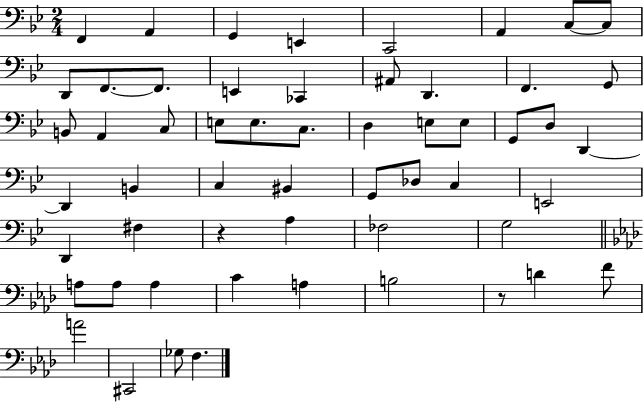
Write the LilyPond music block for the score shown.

{
  \clef bass
  \numericTimeSignature
  \time 2/4
  \key bes \major
  f,4 a,4 | g,4 e,4 | c,2 | a,4 c8~ c8 | \break d,8 f,8.~ f,8. | e,4 ces,4 | ais,8 d,4. | f,4. g,8 | \break b,8 a,4 c8 | e8 e8. c8. | d4 e8 e8 | g,8 d8 d,4~ | \break d,4 b,4 | c4 bis,4 | g,8 des8 c4 | e,2 | \break d,4 fis4 | r4 a4 | fes2 | g2 | \break \bar "||" \break \key aes \major a8 a8 a4 | c'4 a4 | b2 | r8 d'4 f'8 | \break a'2 | cis,2 | ges8 f4. | \bar "|."
}